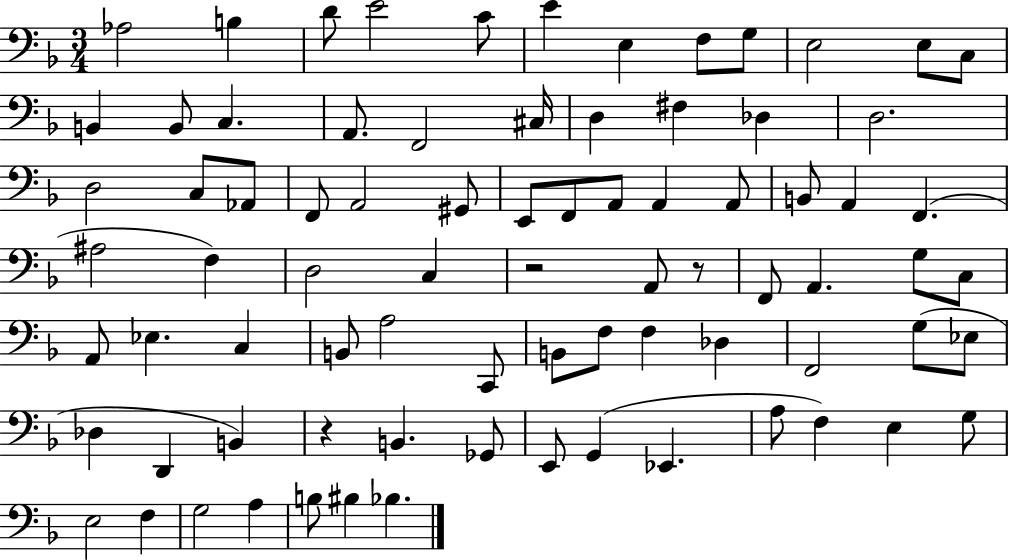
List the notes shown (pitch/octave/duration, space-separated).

Ab3/h B3/q D4/e E4/h C4/e E4/q E3/q F3/e G3/e E3/h E3/e C3/e B2/q B2/e C3/q. A2/e. F2/h C#3/s D3/q F#3/q Db3/q D3/h. D3/h C3/e Ab2/e F2/e A2/h G#2/e E2/e F2/e A2/e A2/q A2/e B2/e A2/q F2/q. A#3/h F3/q D3/h C3/q R/h A2/e R/e F2/e A2/q. G3/e C3/e A2/e Eb3/q. C3/q B2/e A3/h C2/e B2/e F3/e F3/q Db3/q F2/h G3/e Eb3/e Db3/q D2/q B2/q R/q B2/q. Gb2/e E2/e G2/q Eb2/q. A3/e F3/q E3/q G3/e E3/h F3/q G3/h A3/q B3/e B#3/q Bb3/q.